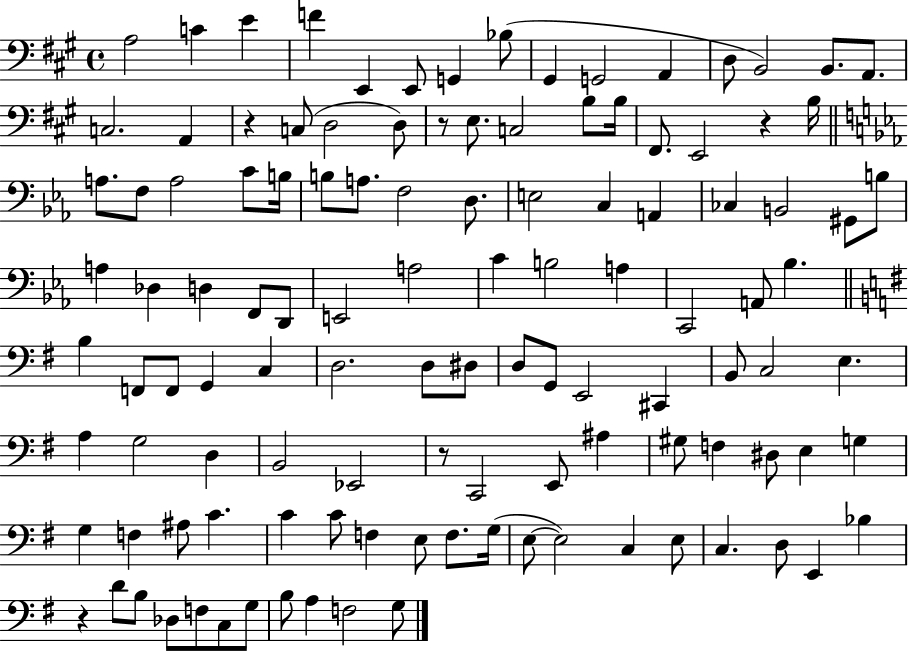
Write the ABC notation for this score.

X:1
T:
M:C
L:1/8
K:A clef=bass
A,4 =C2 E2 | =F2 E,,2 E,, =G,,2 (_B, | G,,2 =G,,4 A,,2 | D, B,,4) B,,3/2 A,,3/2 |
=C,6 A,,2 | z2 (=C, D,4 D,) | z E,3/2 =C,4 B, B,/2 | F,,3/2 E,,4 z2 B,/2 ||
K:Cm clef=bass
=A,3/2 F, =A,4 C =B,/2 | =B, =A,3/2 F,4 D,3/2 | =E,4 C,2 =A,,2 | _C,2 =B,,4 ^G,, =B, |
=A,2 _D,2 =D,2 F,, =D,, | =E,,4 =A,4 | C2 =B,4 =A,2 | C,,4 =A,, B,3 ||
K:G clef=bass
B,2 =F,, =F,, G,,2 C,2 | D,6 D, ^D, | D, G,, E,,4 ^C,,2 | B,, C,4 E,3 |
A,2 G,4 D,2 | B,,4 _E,,4 | z C,,4 E,, ^A,2 | ^G, =F,2 ^D, E,2 =G,2 |
G,2 =F,2 ^A, C3 | C2 C =F,2 E, =F,3/2 (G,/2 | E,- E,4) C,2 E, | C,3 D, E,,2 _B,2 |
z2 D B, _D, =F, C, G, | B, A,2 =F,4 G, |]